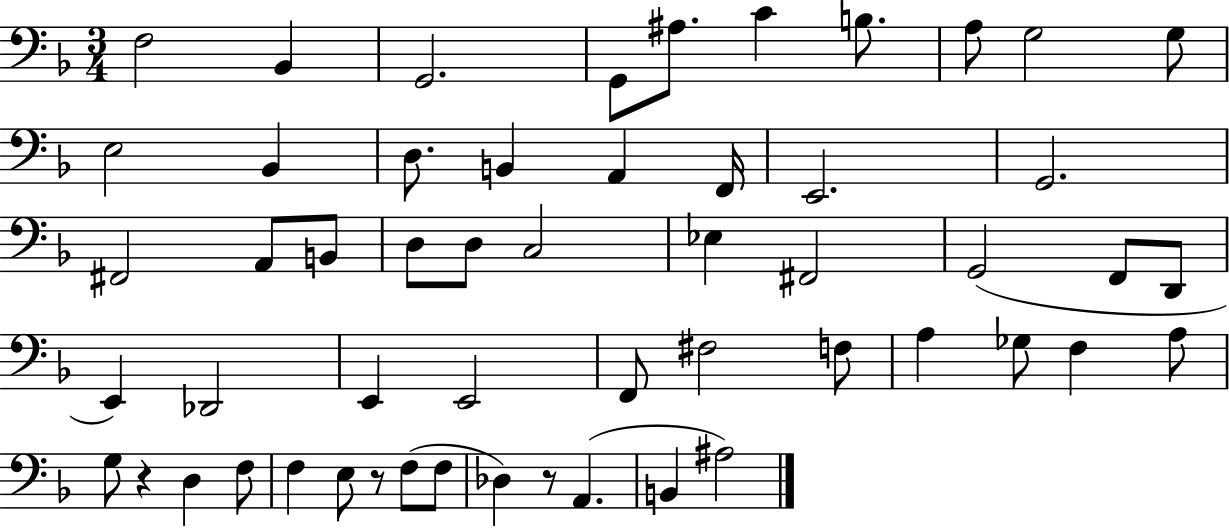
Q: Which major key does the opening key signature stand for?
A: F major